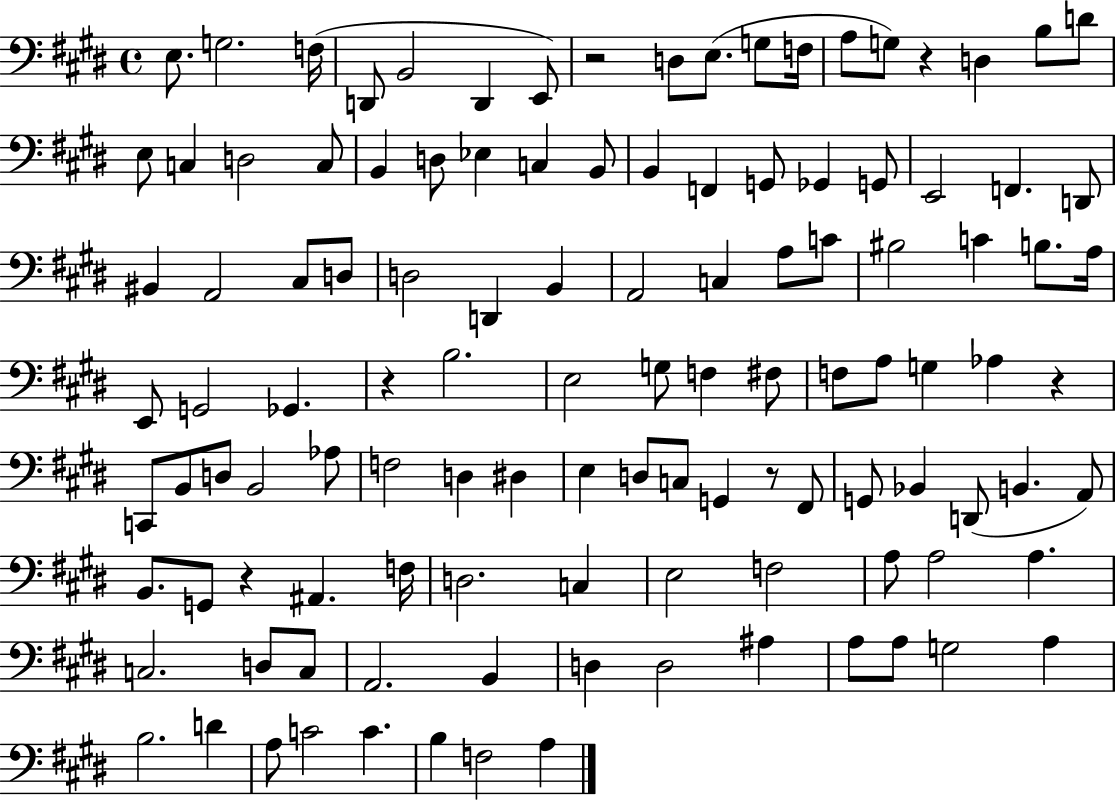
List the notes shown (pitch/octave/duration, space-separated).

E3/e. G3/h. F3/s D2/e B2/h D2/q E2/e R/h D3/e E3/e. G3/e F3/s A3/e G3/e R/q D3/q B3/e D4/e E3/e C3/q D3/h C3/e B2/q D3/e Eb3/q C3/q B2/e B2/q F2/q G2/e Gb2/q G2/e E2/h F2/q. D2/e B#2/q A2/h C#3/e D3/e D3/h D2/q B2/q A2/h C3/q A3/e C4/e B#3/h C4/q B3/e. A3/s E2/e G2/h Gb2/q. R/q B3/h. E3/h G3/e F3/q F#3/e F3/e A3/e G3/q Ab3/q R/q C2/e B2/e D3/e B2/h Ab3/e F3/h D3/q D#3/q E3/q D3/e C3/e G2/q R/e F#2/e G2/e Bb2/q D2/e B2/q. A2/e B2/e. G2/e R/q A#2/q. F3/s D3/h. C3/q E3/h F3/h A3/e A3/h A3/q. C3/h. D3/e C3/e A2/h. B2/q D3/q D3/h A#3/q A3/e A3/e G3/h A3/q B3/h. D4/q A3/e C4/h C4/q. B3/q F3/h A3/q